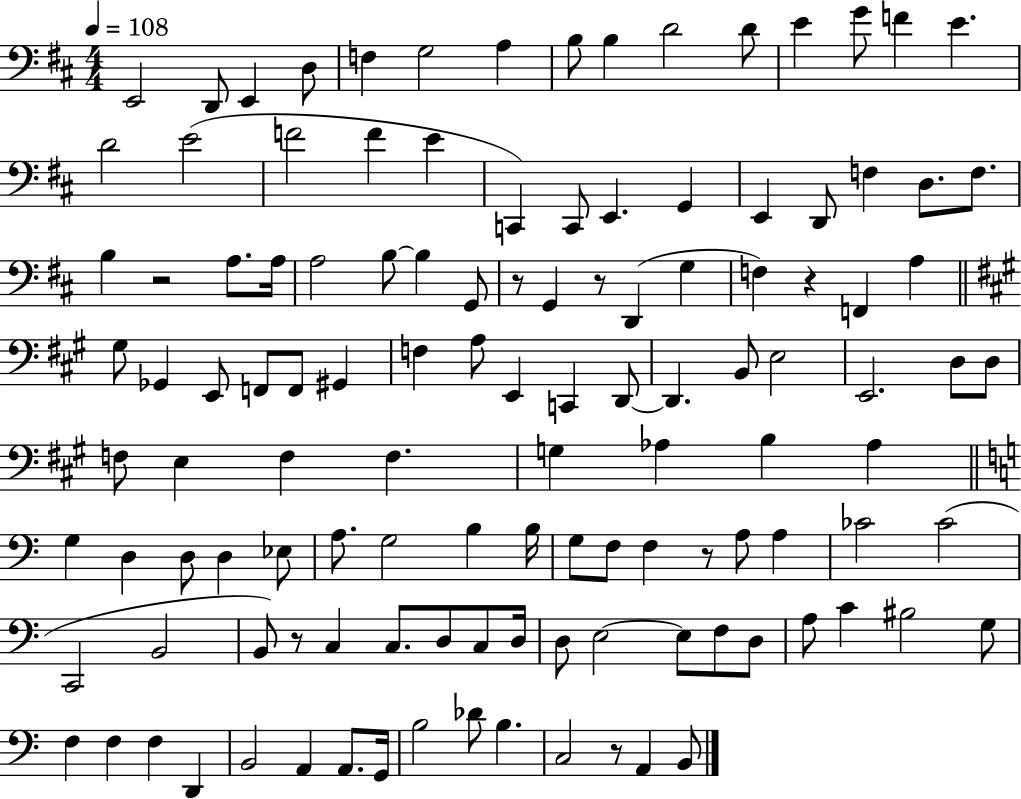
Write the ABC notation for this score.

X:1
T:
M:4/4
L:1/8
Q:1/4=108
K:D clef=bass
E,,4 D,, E,,2 D, | =F,2 G,4 A,2 | B, B,2 D4 D | E2 G =F2 E3 |
D4 (E4 | =F4 =F2 E2 | =C,,2) =C,, E,,3 G,,2 | E,,2 D,, =F,2 D,3/2 =F,3/2 |
B,2 z4 A,3/2 A,/2 | A,4 B,- B,2 G,, | z G,,2 z (D,,2 G,2 | =F,2) z2 =F,,2 A,2 ||
K:A clef=bass
G, _G,,2 E,, =F,, =F,, ^G,,2 | =F,2 A, E,,2 =C,,2 D,,- | D,,3 B,, E,4 | E,,6 D, D, |
=F, E,2 =F,2 =F,3 | =G,2 _A,2 B,2 _A,2 ||
K:Am clef=bass
G,2 D,2 D, D,2 _E, | A,3/2 G,4 B,2 B,/2 | G, F, F,2 z A, A,2 | _C4 (_C4 |
C,,4 B,,4 | B,,) z C,2 C,3/2 D, C, D,/2 | D, E,4- E, F, D, | A, C2 ^B,4 G, |
F,2 F,2 F,2 D,,2 | B,,4 A,,2 A,,3/2 G,,/2 | B,4 _D B,3 | C,4 z A,,2 B,, |]